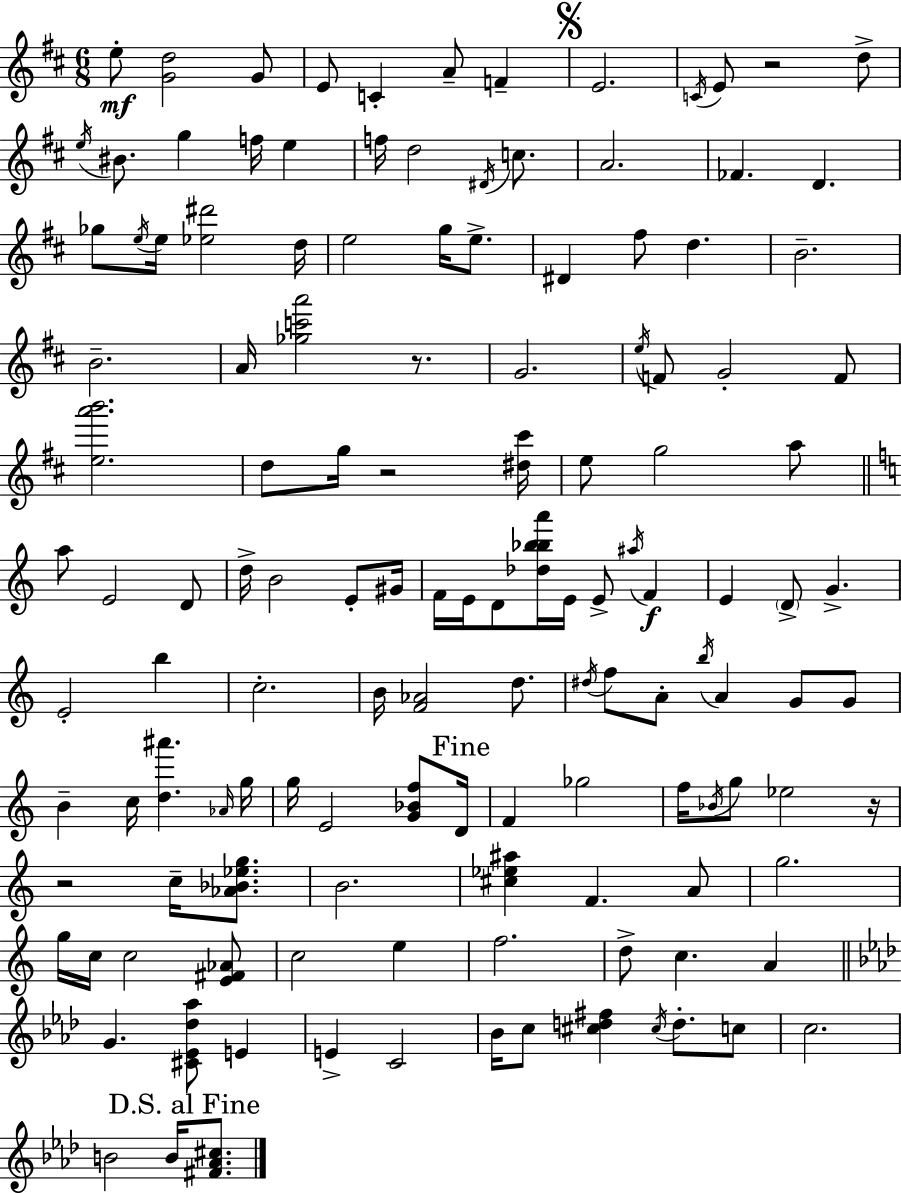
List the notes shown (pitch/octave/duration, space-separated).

E5/e [G4,D5]/h G4/e E4/e C4/q A4/e F4/q E4/h. {C4/s} E4/e R/h D5/e {E5/s} B#4/e. G5/q F5/s E5/q F5/s D5/h {D#4/s} C5/e. A4/h. Fb4/q. D4/q. Gb5/e {E5/s} E5/s [Eb5,D#6]/h D5/s E5/h G5/s E5/e. D#4/q F#5/e D5/q. B4/h. B4/h. A4/s [Gb5,C6,A6]/h R/e. G4/h. {E5/s} F4/e G4/h F4/e [E5,A6,B6]/h. D5/e G5/s R/h [D#5,C#6]/s E5/e G5/h A5/e A5/e E4/h D4/e D5/s B4/h E4/e G#4/s F4/s E4/s D4/e [Db5,Bb5,Bb5,A6]/s E4/s E4/e {A#5/s} F4/q E4/q D4/e G4/q. E4/h B5/q C5/h. B4/s [F4,Ab4]/h D5/e. {D#5/s} F5/e A4/e {B5/s} A4/q G4/e G4/e B4/q C5/s [D5,A#6]/q. {Ab4/s} G5/s G5/s E4/h [G4,Bb4,F5]/e D4/s F4/q Gb5/h F5/s {Bb4/s} G5/e Eb5/h R/s R/h C5/s [Ab4,Bb4,Eb5,G5]/e. B4/h. [C#5,Eb5,A#5]/q F4/q. A4/e G5/h. G5/s C5/s C5/h [E4,F#4,Ab4]/e C5/h E5/q F5/h. D5/e C5/q. A4/q G4/q. [C#4,Eb4,Db5,Ab5]/e E4/q E4/q C4/h Bb4/s C5/e [C#5,D5,F#5]/q {C#5/s} D5/e. C5/e C5/h. B4/h B4/s [F#4,Ab4,C#5]/e.